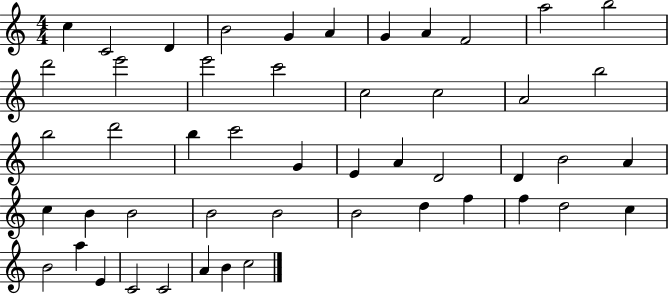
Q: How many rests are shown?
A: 0